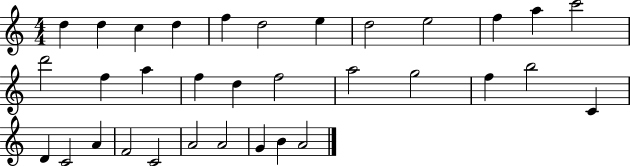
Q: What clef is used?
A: treble